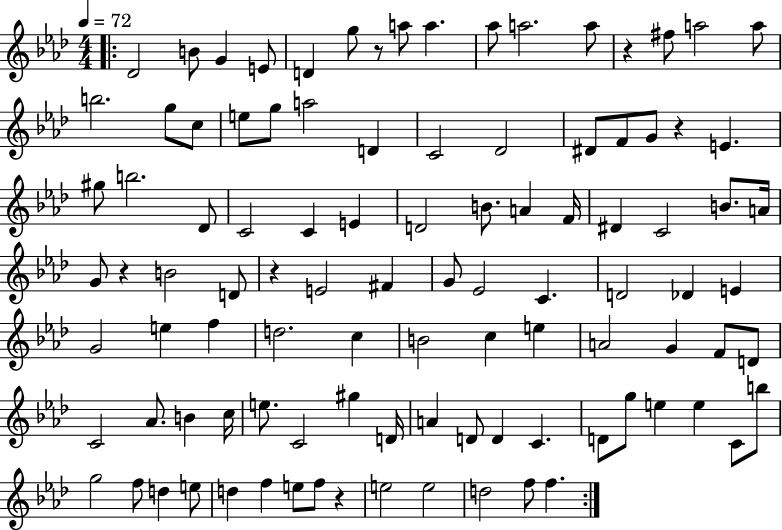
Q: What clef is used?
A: treble